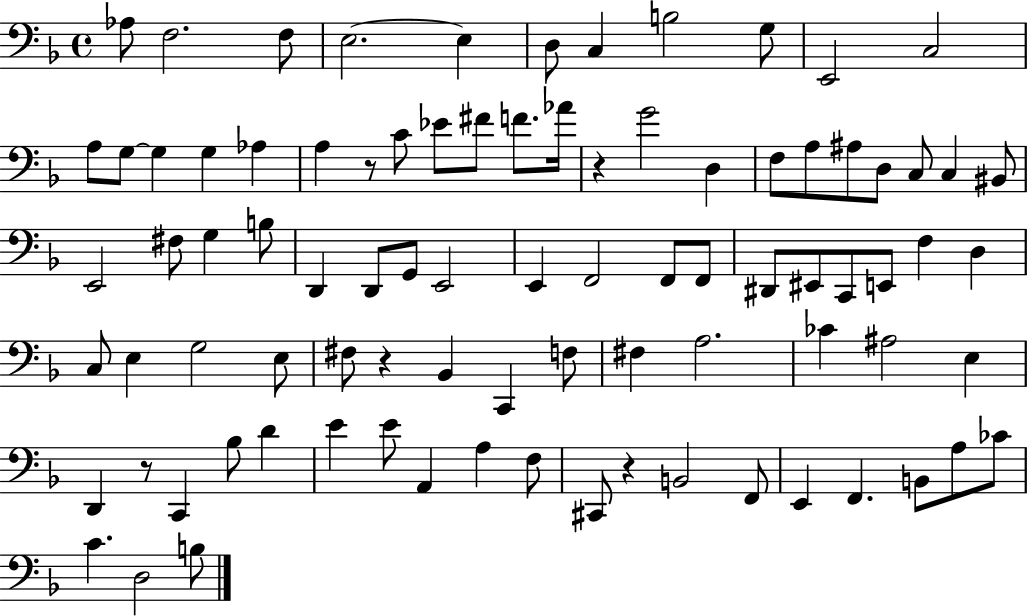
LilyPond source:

{
  \clef bass
  \time 4/4
  \defaultTimeSignature
  \key f \major
  aes8 f2. f8 | e2.~ e4 | d8 c4 b2 g8 | e,2 c2 | \break a8 g8~ g4 g4 aes4 | a4 r8 c'8 ees'8 fis'8 f'8. aes'16 | r4 g'2 d4 | f8 a8 ais8 d8 c8 c4 bis,8 | \break e,2 fis8 g4 b8 | d,4 d,8 g,8 e,2 | e,4 f,2 f,8 f,8 | dis,8 eis,8 c,8 e,8 f4 d4 | \break c8 e4 g2 e8 | fis8 r4 bes,4 c,4 f8 | fis4 a2. | ces'4 ais2 e4 | \break d,4 r8 c,4 bes8 d'4 | e'4 e'8 a,4 a4 f8 | cis,8 r4 b,2 f,8 | e,4 f,4. b,8 a8 ces'8 | \break c'4. d2 b8 | \bar "|."
}